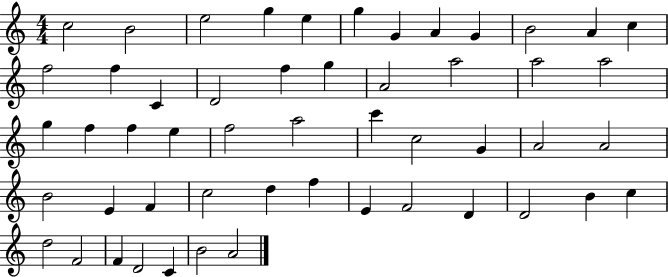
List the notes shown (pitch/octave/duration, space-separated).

C5/h B4/h E5/h G5/q E5/q G5/q G4/q A4/q G4/q B4/h A4/q C5/q F5/h F5/q C4/q D4/h F5/q G5/q A4/h A5/h A5/h A5/h G5/q F5/q F5/q E5/q F5/h A5/h C6/q C5/h G4/q A4/h A4/h B4/h E4/q F4/q C5/h D5/q F5/q E4/q F4/h D4/q D4/h B4/q C5/q D5/h F4/h F4/q D4/h C4/q B4/h A4/h